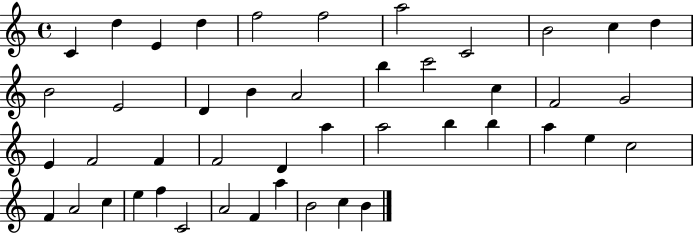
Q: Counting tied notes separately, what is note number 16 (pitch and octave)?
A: A4